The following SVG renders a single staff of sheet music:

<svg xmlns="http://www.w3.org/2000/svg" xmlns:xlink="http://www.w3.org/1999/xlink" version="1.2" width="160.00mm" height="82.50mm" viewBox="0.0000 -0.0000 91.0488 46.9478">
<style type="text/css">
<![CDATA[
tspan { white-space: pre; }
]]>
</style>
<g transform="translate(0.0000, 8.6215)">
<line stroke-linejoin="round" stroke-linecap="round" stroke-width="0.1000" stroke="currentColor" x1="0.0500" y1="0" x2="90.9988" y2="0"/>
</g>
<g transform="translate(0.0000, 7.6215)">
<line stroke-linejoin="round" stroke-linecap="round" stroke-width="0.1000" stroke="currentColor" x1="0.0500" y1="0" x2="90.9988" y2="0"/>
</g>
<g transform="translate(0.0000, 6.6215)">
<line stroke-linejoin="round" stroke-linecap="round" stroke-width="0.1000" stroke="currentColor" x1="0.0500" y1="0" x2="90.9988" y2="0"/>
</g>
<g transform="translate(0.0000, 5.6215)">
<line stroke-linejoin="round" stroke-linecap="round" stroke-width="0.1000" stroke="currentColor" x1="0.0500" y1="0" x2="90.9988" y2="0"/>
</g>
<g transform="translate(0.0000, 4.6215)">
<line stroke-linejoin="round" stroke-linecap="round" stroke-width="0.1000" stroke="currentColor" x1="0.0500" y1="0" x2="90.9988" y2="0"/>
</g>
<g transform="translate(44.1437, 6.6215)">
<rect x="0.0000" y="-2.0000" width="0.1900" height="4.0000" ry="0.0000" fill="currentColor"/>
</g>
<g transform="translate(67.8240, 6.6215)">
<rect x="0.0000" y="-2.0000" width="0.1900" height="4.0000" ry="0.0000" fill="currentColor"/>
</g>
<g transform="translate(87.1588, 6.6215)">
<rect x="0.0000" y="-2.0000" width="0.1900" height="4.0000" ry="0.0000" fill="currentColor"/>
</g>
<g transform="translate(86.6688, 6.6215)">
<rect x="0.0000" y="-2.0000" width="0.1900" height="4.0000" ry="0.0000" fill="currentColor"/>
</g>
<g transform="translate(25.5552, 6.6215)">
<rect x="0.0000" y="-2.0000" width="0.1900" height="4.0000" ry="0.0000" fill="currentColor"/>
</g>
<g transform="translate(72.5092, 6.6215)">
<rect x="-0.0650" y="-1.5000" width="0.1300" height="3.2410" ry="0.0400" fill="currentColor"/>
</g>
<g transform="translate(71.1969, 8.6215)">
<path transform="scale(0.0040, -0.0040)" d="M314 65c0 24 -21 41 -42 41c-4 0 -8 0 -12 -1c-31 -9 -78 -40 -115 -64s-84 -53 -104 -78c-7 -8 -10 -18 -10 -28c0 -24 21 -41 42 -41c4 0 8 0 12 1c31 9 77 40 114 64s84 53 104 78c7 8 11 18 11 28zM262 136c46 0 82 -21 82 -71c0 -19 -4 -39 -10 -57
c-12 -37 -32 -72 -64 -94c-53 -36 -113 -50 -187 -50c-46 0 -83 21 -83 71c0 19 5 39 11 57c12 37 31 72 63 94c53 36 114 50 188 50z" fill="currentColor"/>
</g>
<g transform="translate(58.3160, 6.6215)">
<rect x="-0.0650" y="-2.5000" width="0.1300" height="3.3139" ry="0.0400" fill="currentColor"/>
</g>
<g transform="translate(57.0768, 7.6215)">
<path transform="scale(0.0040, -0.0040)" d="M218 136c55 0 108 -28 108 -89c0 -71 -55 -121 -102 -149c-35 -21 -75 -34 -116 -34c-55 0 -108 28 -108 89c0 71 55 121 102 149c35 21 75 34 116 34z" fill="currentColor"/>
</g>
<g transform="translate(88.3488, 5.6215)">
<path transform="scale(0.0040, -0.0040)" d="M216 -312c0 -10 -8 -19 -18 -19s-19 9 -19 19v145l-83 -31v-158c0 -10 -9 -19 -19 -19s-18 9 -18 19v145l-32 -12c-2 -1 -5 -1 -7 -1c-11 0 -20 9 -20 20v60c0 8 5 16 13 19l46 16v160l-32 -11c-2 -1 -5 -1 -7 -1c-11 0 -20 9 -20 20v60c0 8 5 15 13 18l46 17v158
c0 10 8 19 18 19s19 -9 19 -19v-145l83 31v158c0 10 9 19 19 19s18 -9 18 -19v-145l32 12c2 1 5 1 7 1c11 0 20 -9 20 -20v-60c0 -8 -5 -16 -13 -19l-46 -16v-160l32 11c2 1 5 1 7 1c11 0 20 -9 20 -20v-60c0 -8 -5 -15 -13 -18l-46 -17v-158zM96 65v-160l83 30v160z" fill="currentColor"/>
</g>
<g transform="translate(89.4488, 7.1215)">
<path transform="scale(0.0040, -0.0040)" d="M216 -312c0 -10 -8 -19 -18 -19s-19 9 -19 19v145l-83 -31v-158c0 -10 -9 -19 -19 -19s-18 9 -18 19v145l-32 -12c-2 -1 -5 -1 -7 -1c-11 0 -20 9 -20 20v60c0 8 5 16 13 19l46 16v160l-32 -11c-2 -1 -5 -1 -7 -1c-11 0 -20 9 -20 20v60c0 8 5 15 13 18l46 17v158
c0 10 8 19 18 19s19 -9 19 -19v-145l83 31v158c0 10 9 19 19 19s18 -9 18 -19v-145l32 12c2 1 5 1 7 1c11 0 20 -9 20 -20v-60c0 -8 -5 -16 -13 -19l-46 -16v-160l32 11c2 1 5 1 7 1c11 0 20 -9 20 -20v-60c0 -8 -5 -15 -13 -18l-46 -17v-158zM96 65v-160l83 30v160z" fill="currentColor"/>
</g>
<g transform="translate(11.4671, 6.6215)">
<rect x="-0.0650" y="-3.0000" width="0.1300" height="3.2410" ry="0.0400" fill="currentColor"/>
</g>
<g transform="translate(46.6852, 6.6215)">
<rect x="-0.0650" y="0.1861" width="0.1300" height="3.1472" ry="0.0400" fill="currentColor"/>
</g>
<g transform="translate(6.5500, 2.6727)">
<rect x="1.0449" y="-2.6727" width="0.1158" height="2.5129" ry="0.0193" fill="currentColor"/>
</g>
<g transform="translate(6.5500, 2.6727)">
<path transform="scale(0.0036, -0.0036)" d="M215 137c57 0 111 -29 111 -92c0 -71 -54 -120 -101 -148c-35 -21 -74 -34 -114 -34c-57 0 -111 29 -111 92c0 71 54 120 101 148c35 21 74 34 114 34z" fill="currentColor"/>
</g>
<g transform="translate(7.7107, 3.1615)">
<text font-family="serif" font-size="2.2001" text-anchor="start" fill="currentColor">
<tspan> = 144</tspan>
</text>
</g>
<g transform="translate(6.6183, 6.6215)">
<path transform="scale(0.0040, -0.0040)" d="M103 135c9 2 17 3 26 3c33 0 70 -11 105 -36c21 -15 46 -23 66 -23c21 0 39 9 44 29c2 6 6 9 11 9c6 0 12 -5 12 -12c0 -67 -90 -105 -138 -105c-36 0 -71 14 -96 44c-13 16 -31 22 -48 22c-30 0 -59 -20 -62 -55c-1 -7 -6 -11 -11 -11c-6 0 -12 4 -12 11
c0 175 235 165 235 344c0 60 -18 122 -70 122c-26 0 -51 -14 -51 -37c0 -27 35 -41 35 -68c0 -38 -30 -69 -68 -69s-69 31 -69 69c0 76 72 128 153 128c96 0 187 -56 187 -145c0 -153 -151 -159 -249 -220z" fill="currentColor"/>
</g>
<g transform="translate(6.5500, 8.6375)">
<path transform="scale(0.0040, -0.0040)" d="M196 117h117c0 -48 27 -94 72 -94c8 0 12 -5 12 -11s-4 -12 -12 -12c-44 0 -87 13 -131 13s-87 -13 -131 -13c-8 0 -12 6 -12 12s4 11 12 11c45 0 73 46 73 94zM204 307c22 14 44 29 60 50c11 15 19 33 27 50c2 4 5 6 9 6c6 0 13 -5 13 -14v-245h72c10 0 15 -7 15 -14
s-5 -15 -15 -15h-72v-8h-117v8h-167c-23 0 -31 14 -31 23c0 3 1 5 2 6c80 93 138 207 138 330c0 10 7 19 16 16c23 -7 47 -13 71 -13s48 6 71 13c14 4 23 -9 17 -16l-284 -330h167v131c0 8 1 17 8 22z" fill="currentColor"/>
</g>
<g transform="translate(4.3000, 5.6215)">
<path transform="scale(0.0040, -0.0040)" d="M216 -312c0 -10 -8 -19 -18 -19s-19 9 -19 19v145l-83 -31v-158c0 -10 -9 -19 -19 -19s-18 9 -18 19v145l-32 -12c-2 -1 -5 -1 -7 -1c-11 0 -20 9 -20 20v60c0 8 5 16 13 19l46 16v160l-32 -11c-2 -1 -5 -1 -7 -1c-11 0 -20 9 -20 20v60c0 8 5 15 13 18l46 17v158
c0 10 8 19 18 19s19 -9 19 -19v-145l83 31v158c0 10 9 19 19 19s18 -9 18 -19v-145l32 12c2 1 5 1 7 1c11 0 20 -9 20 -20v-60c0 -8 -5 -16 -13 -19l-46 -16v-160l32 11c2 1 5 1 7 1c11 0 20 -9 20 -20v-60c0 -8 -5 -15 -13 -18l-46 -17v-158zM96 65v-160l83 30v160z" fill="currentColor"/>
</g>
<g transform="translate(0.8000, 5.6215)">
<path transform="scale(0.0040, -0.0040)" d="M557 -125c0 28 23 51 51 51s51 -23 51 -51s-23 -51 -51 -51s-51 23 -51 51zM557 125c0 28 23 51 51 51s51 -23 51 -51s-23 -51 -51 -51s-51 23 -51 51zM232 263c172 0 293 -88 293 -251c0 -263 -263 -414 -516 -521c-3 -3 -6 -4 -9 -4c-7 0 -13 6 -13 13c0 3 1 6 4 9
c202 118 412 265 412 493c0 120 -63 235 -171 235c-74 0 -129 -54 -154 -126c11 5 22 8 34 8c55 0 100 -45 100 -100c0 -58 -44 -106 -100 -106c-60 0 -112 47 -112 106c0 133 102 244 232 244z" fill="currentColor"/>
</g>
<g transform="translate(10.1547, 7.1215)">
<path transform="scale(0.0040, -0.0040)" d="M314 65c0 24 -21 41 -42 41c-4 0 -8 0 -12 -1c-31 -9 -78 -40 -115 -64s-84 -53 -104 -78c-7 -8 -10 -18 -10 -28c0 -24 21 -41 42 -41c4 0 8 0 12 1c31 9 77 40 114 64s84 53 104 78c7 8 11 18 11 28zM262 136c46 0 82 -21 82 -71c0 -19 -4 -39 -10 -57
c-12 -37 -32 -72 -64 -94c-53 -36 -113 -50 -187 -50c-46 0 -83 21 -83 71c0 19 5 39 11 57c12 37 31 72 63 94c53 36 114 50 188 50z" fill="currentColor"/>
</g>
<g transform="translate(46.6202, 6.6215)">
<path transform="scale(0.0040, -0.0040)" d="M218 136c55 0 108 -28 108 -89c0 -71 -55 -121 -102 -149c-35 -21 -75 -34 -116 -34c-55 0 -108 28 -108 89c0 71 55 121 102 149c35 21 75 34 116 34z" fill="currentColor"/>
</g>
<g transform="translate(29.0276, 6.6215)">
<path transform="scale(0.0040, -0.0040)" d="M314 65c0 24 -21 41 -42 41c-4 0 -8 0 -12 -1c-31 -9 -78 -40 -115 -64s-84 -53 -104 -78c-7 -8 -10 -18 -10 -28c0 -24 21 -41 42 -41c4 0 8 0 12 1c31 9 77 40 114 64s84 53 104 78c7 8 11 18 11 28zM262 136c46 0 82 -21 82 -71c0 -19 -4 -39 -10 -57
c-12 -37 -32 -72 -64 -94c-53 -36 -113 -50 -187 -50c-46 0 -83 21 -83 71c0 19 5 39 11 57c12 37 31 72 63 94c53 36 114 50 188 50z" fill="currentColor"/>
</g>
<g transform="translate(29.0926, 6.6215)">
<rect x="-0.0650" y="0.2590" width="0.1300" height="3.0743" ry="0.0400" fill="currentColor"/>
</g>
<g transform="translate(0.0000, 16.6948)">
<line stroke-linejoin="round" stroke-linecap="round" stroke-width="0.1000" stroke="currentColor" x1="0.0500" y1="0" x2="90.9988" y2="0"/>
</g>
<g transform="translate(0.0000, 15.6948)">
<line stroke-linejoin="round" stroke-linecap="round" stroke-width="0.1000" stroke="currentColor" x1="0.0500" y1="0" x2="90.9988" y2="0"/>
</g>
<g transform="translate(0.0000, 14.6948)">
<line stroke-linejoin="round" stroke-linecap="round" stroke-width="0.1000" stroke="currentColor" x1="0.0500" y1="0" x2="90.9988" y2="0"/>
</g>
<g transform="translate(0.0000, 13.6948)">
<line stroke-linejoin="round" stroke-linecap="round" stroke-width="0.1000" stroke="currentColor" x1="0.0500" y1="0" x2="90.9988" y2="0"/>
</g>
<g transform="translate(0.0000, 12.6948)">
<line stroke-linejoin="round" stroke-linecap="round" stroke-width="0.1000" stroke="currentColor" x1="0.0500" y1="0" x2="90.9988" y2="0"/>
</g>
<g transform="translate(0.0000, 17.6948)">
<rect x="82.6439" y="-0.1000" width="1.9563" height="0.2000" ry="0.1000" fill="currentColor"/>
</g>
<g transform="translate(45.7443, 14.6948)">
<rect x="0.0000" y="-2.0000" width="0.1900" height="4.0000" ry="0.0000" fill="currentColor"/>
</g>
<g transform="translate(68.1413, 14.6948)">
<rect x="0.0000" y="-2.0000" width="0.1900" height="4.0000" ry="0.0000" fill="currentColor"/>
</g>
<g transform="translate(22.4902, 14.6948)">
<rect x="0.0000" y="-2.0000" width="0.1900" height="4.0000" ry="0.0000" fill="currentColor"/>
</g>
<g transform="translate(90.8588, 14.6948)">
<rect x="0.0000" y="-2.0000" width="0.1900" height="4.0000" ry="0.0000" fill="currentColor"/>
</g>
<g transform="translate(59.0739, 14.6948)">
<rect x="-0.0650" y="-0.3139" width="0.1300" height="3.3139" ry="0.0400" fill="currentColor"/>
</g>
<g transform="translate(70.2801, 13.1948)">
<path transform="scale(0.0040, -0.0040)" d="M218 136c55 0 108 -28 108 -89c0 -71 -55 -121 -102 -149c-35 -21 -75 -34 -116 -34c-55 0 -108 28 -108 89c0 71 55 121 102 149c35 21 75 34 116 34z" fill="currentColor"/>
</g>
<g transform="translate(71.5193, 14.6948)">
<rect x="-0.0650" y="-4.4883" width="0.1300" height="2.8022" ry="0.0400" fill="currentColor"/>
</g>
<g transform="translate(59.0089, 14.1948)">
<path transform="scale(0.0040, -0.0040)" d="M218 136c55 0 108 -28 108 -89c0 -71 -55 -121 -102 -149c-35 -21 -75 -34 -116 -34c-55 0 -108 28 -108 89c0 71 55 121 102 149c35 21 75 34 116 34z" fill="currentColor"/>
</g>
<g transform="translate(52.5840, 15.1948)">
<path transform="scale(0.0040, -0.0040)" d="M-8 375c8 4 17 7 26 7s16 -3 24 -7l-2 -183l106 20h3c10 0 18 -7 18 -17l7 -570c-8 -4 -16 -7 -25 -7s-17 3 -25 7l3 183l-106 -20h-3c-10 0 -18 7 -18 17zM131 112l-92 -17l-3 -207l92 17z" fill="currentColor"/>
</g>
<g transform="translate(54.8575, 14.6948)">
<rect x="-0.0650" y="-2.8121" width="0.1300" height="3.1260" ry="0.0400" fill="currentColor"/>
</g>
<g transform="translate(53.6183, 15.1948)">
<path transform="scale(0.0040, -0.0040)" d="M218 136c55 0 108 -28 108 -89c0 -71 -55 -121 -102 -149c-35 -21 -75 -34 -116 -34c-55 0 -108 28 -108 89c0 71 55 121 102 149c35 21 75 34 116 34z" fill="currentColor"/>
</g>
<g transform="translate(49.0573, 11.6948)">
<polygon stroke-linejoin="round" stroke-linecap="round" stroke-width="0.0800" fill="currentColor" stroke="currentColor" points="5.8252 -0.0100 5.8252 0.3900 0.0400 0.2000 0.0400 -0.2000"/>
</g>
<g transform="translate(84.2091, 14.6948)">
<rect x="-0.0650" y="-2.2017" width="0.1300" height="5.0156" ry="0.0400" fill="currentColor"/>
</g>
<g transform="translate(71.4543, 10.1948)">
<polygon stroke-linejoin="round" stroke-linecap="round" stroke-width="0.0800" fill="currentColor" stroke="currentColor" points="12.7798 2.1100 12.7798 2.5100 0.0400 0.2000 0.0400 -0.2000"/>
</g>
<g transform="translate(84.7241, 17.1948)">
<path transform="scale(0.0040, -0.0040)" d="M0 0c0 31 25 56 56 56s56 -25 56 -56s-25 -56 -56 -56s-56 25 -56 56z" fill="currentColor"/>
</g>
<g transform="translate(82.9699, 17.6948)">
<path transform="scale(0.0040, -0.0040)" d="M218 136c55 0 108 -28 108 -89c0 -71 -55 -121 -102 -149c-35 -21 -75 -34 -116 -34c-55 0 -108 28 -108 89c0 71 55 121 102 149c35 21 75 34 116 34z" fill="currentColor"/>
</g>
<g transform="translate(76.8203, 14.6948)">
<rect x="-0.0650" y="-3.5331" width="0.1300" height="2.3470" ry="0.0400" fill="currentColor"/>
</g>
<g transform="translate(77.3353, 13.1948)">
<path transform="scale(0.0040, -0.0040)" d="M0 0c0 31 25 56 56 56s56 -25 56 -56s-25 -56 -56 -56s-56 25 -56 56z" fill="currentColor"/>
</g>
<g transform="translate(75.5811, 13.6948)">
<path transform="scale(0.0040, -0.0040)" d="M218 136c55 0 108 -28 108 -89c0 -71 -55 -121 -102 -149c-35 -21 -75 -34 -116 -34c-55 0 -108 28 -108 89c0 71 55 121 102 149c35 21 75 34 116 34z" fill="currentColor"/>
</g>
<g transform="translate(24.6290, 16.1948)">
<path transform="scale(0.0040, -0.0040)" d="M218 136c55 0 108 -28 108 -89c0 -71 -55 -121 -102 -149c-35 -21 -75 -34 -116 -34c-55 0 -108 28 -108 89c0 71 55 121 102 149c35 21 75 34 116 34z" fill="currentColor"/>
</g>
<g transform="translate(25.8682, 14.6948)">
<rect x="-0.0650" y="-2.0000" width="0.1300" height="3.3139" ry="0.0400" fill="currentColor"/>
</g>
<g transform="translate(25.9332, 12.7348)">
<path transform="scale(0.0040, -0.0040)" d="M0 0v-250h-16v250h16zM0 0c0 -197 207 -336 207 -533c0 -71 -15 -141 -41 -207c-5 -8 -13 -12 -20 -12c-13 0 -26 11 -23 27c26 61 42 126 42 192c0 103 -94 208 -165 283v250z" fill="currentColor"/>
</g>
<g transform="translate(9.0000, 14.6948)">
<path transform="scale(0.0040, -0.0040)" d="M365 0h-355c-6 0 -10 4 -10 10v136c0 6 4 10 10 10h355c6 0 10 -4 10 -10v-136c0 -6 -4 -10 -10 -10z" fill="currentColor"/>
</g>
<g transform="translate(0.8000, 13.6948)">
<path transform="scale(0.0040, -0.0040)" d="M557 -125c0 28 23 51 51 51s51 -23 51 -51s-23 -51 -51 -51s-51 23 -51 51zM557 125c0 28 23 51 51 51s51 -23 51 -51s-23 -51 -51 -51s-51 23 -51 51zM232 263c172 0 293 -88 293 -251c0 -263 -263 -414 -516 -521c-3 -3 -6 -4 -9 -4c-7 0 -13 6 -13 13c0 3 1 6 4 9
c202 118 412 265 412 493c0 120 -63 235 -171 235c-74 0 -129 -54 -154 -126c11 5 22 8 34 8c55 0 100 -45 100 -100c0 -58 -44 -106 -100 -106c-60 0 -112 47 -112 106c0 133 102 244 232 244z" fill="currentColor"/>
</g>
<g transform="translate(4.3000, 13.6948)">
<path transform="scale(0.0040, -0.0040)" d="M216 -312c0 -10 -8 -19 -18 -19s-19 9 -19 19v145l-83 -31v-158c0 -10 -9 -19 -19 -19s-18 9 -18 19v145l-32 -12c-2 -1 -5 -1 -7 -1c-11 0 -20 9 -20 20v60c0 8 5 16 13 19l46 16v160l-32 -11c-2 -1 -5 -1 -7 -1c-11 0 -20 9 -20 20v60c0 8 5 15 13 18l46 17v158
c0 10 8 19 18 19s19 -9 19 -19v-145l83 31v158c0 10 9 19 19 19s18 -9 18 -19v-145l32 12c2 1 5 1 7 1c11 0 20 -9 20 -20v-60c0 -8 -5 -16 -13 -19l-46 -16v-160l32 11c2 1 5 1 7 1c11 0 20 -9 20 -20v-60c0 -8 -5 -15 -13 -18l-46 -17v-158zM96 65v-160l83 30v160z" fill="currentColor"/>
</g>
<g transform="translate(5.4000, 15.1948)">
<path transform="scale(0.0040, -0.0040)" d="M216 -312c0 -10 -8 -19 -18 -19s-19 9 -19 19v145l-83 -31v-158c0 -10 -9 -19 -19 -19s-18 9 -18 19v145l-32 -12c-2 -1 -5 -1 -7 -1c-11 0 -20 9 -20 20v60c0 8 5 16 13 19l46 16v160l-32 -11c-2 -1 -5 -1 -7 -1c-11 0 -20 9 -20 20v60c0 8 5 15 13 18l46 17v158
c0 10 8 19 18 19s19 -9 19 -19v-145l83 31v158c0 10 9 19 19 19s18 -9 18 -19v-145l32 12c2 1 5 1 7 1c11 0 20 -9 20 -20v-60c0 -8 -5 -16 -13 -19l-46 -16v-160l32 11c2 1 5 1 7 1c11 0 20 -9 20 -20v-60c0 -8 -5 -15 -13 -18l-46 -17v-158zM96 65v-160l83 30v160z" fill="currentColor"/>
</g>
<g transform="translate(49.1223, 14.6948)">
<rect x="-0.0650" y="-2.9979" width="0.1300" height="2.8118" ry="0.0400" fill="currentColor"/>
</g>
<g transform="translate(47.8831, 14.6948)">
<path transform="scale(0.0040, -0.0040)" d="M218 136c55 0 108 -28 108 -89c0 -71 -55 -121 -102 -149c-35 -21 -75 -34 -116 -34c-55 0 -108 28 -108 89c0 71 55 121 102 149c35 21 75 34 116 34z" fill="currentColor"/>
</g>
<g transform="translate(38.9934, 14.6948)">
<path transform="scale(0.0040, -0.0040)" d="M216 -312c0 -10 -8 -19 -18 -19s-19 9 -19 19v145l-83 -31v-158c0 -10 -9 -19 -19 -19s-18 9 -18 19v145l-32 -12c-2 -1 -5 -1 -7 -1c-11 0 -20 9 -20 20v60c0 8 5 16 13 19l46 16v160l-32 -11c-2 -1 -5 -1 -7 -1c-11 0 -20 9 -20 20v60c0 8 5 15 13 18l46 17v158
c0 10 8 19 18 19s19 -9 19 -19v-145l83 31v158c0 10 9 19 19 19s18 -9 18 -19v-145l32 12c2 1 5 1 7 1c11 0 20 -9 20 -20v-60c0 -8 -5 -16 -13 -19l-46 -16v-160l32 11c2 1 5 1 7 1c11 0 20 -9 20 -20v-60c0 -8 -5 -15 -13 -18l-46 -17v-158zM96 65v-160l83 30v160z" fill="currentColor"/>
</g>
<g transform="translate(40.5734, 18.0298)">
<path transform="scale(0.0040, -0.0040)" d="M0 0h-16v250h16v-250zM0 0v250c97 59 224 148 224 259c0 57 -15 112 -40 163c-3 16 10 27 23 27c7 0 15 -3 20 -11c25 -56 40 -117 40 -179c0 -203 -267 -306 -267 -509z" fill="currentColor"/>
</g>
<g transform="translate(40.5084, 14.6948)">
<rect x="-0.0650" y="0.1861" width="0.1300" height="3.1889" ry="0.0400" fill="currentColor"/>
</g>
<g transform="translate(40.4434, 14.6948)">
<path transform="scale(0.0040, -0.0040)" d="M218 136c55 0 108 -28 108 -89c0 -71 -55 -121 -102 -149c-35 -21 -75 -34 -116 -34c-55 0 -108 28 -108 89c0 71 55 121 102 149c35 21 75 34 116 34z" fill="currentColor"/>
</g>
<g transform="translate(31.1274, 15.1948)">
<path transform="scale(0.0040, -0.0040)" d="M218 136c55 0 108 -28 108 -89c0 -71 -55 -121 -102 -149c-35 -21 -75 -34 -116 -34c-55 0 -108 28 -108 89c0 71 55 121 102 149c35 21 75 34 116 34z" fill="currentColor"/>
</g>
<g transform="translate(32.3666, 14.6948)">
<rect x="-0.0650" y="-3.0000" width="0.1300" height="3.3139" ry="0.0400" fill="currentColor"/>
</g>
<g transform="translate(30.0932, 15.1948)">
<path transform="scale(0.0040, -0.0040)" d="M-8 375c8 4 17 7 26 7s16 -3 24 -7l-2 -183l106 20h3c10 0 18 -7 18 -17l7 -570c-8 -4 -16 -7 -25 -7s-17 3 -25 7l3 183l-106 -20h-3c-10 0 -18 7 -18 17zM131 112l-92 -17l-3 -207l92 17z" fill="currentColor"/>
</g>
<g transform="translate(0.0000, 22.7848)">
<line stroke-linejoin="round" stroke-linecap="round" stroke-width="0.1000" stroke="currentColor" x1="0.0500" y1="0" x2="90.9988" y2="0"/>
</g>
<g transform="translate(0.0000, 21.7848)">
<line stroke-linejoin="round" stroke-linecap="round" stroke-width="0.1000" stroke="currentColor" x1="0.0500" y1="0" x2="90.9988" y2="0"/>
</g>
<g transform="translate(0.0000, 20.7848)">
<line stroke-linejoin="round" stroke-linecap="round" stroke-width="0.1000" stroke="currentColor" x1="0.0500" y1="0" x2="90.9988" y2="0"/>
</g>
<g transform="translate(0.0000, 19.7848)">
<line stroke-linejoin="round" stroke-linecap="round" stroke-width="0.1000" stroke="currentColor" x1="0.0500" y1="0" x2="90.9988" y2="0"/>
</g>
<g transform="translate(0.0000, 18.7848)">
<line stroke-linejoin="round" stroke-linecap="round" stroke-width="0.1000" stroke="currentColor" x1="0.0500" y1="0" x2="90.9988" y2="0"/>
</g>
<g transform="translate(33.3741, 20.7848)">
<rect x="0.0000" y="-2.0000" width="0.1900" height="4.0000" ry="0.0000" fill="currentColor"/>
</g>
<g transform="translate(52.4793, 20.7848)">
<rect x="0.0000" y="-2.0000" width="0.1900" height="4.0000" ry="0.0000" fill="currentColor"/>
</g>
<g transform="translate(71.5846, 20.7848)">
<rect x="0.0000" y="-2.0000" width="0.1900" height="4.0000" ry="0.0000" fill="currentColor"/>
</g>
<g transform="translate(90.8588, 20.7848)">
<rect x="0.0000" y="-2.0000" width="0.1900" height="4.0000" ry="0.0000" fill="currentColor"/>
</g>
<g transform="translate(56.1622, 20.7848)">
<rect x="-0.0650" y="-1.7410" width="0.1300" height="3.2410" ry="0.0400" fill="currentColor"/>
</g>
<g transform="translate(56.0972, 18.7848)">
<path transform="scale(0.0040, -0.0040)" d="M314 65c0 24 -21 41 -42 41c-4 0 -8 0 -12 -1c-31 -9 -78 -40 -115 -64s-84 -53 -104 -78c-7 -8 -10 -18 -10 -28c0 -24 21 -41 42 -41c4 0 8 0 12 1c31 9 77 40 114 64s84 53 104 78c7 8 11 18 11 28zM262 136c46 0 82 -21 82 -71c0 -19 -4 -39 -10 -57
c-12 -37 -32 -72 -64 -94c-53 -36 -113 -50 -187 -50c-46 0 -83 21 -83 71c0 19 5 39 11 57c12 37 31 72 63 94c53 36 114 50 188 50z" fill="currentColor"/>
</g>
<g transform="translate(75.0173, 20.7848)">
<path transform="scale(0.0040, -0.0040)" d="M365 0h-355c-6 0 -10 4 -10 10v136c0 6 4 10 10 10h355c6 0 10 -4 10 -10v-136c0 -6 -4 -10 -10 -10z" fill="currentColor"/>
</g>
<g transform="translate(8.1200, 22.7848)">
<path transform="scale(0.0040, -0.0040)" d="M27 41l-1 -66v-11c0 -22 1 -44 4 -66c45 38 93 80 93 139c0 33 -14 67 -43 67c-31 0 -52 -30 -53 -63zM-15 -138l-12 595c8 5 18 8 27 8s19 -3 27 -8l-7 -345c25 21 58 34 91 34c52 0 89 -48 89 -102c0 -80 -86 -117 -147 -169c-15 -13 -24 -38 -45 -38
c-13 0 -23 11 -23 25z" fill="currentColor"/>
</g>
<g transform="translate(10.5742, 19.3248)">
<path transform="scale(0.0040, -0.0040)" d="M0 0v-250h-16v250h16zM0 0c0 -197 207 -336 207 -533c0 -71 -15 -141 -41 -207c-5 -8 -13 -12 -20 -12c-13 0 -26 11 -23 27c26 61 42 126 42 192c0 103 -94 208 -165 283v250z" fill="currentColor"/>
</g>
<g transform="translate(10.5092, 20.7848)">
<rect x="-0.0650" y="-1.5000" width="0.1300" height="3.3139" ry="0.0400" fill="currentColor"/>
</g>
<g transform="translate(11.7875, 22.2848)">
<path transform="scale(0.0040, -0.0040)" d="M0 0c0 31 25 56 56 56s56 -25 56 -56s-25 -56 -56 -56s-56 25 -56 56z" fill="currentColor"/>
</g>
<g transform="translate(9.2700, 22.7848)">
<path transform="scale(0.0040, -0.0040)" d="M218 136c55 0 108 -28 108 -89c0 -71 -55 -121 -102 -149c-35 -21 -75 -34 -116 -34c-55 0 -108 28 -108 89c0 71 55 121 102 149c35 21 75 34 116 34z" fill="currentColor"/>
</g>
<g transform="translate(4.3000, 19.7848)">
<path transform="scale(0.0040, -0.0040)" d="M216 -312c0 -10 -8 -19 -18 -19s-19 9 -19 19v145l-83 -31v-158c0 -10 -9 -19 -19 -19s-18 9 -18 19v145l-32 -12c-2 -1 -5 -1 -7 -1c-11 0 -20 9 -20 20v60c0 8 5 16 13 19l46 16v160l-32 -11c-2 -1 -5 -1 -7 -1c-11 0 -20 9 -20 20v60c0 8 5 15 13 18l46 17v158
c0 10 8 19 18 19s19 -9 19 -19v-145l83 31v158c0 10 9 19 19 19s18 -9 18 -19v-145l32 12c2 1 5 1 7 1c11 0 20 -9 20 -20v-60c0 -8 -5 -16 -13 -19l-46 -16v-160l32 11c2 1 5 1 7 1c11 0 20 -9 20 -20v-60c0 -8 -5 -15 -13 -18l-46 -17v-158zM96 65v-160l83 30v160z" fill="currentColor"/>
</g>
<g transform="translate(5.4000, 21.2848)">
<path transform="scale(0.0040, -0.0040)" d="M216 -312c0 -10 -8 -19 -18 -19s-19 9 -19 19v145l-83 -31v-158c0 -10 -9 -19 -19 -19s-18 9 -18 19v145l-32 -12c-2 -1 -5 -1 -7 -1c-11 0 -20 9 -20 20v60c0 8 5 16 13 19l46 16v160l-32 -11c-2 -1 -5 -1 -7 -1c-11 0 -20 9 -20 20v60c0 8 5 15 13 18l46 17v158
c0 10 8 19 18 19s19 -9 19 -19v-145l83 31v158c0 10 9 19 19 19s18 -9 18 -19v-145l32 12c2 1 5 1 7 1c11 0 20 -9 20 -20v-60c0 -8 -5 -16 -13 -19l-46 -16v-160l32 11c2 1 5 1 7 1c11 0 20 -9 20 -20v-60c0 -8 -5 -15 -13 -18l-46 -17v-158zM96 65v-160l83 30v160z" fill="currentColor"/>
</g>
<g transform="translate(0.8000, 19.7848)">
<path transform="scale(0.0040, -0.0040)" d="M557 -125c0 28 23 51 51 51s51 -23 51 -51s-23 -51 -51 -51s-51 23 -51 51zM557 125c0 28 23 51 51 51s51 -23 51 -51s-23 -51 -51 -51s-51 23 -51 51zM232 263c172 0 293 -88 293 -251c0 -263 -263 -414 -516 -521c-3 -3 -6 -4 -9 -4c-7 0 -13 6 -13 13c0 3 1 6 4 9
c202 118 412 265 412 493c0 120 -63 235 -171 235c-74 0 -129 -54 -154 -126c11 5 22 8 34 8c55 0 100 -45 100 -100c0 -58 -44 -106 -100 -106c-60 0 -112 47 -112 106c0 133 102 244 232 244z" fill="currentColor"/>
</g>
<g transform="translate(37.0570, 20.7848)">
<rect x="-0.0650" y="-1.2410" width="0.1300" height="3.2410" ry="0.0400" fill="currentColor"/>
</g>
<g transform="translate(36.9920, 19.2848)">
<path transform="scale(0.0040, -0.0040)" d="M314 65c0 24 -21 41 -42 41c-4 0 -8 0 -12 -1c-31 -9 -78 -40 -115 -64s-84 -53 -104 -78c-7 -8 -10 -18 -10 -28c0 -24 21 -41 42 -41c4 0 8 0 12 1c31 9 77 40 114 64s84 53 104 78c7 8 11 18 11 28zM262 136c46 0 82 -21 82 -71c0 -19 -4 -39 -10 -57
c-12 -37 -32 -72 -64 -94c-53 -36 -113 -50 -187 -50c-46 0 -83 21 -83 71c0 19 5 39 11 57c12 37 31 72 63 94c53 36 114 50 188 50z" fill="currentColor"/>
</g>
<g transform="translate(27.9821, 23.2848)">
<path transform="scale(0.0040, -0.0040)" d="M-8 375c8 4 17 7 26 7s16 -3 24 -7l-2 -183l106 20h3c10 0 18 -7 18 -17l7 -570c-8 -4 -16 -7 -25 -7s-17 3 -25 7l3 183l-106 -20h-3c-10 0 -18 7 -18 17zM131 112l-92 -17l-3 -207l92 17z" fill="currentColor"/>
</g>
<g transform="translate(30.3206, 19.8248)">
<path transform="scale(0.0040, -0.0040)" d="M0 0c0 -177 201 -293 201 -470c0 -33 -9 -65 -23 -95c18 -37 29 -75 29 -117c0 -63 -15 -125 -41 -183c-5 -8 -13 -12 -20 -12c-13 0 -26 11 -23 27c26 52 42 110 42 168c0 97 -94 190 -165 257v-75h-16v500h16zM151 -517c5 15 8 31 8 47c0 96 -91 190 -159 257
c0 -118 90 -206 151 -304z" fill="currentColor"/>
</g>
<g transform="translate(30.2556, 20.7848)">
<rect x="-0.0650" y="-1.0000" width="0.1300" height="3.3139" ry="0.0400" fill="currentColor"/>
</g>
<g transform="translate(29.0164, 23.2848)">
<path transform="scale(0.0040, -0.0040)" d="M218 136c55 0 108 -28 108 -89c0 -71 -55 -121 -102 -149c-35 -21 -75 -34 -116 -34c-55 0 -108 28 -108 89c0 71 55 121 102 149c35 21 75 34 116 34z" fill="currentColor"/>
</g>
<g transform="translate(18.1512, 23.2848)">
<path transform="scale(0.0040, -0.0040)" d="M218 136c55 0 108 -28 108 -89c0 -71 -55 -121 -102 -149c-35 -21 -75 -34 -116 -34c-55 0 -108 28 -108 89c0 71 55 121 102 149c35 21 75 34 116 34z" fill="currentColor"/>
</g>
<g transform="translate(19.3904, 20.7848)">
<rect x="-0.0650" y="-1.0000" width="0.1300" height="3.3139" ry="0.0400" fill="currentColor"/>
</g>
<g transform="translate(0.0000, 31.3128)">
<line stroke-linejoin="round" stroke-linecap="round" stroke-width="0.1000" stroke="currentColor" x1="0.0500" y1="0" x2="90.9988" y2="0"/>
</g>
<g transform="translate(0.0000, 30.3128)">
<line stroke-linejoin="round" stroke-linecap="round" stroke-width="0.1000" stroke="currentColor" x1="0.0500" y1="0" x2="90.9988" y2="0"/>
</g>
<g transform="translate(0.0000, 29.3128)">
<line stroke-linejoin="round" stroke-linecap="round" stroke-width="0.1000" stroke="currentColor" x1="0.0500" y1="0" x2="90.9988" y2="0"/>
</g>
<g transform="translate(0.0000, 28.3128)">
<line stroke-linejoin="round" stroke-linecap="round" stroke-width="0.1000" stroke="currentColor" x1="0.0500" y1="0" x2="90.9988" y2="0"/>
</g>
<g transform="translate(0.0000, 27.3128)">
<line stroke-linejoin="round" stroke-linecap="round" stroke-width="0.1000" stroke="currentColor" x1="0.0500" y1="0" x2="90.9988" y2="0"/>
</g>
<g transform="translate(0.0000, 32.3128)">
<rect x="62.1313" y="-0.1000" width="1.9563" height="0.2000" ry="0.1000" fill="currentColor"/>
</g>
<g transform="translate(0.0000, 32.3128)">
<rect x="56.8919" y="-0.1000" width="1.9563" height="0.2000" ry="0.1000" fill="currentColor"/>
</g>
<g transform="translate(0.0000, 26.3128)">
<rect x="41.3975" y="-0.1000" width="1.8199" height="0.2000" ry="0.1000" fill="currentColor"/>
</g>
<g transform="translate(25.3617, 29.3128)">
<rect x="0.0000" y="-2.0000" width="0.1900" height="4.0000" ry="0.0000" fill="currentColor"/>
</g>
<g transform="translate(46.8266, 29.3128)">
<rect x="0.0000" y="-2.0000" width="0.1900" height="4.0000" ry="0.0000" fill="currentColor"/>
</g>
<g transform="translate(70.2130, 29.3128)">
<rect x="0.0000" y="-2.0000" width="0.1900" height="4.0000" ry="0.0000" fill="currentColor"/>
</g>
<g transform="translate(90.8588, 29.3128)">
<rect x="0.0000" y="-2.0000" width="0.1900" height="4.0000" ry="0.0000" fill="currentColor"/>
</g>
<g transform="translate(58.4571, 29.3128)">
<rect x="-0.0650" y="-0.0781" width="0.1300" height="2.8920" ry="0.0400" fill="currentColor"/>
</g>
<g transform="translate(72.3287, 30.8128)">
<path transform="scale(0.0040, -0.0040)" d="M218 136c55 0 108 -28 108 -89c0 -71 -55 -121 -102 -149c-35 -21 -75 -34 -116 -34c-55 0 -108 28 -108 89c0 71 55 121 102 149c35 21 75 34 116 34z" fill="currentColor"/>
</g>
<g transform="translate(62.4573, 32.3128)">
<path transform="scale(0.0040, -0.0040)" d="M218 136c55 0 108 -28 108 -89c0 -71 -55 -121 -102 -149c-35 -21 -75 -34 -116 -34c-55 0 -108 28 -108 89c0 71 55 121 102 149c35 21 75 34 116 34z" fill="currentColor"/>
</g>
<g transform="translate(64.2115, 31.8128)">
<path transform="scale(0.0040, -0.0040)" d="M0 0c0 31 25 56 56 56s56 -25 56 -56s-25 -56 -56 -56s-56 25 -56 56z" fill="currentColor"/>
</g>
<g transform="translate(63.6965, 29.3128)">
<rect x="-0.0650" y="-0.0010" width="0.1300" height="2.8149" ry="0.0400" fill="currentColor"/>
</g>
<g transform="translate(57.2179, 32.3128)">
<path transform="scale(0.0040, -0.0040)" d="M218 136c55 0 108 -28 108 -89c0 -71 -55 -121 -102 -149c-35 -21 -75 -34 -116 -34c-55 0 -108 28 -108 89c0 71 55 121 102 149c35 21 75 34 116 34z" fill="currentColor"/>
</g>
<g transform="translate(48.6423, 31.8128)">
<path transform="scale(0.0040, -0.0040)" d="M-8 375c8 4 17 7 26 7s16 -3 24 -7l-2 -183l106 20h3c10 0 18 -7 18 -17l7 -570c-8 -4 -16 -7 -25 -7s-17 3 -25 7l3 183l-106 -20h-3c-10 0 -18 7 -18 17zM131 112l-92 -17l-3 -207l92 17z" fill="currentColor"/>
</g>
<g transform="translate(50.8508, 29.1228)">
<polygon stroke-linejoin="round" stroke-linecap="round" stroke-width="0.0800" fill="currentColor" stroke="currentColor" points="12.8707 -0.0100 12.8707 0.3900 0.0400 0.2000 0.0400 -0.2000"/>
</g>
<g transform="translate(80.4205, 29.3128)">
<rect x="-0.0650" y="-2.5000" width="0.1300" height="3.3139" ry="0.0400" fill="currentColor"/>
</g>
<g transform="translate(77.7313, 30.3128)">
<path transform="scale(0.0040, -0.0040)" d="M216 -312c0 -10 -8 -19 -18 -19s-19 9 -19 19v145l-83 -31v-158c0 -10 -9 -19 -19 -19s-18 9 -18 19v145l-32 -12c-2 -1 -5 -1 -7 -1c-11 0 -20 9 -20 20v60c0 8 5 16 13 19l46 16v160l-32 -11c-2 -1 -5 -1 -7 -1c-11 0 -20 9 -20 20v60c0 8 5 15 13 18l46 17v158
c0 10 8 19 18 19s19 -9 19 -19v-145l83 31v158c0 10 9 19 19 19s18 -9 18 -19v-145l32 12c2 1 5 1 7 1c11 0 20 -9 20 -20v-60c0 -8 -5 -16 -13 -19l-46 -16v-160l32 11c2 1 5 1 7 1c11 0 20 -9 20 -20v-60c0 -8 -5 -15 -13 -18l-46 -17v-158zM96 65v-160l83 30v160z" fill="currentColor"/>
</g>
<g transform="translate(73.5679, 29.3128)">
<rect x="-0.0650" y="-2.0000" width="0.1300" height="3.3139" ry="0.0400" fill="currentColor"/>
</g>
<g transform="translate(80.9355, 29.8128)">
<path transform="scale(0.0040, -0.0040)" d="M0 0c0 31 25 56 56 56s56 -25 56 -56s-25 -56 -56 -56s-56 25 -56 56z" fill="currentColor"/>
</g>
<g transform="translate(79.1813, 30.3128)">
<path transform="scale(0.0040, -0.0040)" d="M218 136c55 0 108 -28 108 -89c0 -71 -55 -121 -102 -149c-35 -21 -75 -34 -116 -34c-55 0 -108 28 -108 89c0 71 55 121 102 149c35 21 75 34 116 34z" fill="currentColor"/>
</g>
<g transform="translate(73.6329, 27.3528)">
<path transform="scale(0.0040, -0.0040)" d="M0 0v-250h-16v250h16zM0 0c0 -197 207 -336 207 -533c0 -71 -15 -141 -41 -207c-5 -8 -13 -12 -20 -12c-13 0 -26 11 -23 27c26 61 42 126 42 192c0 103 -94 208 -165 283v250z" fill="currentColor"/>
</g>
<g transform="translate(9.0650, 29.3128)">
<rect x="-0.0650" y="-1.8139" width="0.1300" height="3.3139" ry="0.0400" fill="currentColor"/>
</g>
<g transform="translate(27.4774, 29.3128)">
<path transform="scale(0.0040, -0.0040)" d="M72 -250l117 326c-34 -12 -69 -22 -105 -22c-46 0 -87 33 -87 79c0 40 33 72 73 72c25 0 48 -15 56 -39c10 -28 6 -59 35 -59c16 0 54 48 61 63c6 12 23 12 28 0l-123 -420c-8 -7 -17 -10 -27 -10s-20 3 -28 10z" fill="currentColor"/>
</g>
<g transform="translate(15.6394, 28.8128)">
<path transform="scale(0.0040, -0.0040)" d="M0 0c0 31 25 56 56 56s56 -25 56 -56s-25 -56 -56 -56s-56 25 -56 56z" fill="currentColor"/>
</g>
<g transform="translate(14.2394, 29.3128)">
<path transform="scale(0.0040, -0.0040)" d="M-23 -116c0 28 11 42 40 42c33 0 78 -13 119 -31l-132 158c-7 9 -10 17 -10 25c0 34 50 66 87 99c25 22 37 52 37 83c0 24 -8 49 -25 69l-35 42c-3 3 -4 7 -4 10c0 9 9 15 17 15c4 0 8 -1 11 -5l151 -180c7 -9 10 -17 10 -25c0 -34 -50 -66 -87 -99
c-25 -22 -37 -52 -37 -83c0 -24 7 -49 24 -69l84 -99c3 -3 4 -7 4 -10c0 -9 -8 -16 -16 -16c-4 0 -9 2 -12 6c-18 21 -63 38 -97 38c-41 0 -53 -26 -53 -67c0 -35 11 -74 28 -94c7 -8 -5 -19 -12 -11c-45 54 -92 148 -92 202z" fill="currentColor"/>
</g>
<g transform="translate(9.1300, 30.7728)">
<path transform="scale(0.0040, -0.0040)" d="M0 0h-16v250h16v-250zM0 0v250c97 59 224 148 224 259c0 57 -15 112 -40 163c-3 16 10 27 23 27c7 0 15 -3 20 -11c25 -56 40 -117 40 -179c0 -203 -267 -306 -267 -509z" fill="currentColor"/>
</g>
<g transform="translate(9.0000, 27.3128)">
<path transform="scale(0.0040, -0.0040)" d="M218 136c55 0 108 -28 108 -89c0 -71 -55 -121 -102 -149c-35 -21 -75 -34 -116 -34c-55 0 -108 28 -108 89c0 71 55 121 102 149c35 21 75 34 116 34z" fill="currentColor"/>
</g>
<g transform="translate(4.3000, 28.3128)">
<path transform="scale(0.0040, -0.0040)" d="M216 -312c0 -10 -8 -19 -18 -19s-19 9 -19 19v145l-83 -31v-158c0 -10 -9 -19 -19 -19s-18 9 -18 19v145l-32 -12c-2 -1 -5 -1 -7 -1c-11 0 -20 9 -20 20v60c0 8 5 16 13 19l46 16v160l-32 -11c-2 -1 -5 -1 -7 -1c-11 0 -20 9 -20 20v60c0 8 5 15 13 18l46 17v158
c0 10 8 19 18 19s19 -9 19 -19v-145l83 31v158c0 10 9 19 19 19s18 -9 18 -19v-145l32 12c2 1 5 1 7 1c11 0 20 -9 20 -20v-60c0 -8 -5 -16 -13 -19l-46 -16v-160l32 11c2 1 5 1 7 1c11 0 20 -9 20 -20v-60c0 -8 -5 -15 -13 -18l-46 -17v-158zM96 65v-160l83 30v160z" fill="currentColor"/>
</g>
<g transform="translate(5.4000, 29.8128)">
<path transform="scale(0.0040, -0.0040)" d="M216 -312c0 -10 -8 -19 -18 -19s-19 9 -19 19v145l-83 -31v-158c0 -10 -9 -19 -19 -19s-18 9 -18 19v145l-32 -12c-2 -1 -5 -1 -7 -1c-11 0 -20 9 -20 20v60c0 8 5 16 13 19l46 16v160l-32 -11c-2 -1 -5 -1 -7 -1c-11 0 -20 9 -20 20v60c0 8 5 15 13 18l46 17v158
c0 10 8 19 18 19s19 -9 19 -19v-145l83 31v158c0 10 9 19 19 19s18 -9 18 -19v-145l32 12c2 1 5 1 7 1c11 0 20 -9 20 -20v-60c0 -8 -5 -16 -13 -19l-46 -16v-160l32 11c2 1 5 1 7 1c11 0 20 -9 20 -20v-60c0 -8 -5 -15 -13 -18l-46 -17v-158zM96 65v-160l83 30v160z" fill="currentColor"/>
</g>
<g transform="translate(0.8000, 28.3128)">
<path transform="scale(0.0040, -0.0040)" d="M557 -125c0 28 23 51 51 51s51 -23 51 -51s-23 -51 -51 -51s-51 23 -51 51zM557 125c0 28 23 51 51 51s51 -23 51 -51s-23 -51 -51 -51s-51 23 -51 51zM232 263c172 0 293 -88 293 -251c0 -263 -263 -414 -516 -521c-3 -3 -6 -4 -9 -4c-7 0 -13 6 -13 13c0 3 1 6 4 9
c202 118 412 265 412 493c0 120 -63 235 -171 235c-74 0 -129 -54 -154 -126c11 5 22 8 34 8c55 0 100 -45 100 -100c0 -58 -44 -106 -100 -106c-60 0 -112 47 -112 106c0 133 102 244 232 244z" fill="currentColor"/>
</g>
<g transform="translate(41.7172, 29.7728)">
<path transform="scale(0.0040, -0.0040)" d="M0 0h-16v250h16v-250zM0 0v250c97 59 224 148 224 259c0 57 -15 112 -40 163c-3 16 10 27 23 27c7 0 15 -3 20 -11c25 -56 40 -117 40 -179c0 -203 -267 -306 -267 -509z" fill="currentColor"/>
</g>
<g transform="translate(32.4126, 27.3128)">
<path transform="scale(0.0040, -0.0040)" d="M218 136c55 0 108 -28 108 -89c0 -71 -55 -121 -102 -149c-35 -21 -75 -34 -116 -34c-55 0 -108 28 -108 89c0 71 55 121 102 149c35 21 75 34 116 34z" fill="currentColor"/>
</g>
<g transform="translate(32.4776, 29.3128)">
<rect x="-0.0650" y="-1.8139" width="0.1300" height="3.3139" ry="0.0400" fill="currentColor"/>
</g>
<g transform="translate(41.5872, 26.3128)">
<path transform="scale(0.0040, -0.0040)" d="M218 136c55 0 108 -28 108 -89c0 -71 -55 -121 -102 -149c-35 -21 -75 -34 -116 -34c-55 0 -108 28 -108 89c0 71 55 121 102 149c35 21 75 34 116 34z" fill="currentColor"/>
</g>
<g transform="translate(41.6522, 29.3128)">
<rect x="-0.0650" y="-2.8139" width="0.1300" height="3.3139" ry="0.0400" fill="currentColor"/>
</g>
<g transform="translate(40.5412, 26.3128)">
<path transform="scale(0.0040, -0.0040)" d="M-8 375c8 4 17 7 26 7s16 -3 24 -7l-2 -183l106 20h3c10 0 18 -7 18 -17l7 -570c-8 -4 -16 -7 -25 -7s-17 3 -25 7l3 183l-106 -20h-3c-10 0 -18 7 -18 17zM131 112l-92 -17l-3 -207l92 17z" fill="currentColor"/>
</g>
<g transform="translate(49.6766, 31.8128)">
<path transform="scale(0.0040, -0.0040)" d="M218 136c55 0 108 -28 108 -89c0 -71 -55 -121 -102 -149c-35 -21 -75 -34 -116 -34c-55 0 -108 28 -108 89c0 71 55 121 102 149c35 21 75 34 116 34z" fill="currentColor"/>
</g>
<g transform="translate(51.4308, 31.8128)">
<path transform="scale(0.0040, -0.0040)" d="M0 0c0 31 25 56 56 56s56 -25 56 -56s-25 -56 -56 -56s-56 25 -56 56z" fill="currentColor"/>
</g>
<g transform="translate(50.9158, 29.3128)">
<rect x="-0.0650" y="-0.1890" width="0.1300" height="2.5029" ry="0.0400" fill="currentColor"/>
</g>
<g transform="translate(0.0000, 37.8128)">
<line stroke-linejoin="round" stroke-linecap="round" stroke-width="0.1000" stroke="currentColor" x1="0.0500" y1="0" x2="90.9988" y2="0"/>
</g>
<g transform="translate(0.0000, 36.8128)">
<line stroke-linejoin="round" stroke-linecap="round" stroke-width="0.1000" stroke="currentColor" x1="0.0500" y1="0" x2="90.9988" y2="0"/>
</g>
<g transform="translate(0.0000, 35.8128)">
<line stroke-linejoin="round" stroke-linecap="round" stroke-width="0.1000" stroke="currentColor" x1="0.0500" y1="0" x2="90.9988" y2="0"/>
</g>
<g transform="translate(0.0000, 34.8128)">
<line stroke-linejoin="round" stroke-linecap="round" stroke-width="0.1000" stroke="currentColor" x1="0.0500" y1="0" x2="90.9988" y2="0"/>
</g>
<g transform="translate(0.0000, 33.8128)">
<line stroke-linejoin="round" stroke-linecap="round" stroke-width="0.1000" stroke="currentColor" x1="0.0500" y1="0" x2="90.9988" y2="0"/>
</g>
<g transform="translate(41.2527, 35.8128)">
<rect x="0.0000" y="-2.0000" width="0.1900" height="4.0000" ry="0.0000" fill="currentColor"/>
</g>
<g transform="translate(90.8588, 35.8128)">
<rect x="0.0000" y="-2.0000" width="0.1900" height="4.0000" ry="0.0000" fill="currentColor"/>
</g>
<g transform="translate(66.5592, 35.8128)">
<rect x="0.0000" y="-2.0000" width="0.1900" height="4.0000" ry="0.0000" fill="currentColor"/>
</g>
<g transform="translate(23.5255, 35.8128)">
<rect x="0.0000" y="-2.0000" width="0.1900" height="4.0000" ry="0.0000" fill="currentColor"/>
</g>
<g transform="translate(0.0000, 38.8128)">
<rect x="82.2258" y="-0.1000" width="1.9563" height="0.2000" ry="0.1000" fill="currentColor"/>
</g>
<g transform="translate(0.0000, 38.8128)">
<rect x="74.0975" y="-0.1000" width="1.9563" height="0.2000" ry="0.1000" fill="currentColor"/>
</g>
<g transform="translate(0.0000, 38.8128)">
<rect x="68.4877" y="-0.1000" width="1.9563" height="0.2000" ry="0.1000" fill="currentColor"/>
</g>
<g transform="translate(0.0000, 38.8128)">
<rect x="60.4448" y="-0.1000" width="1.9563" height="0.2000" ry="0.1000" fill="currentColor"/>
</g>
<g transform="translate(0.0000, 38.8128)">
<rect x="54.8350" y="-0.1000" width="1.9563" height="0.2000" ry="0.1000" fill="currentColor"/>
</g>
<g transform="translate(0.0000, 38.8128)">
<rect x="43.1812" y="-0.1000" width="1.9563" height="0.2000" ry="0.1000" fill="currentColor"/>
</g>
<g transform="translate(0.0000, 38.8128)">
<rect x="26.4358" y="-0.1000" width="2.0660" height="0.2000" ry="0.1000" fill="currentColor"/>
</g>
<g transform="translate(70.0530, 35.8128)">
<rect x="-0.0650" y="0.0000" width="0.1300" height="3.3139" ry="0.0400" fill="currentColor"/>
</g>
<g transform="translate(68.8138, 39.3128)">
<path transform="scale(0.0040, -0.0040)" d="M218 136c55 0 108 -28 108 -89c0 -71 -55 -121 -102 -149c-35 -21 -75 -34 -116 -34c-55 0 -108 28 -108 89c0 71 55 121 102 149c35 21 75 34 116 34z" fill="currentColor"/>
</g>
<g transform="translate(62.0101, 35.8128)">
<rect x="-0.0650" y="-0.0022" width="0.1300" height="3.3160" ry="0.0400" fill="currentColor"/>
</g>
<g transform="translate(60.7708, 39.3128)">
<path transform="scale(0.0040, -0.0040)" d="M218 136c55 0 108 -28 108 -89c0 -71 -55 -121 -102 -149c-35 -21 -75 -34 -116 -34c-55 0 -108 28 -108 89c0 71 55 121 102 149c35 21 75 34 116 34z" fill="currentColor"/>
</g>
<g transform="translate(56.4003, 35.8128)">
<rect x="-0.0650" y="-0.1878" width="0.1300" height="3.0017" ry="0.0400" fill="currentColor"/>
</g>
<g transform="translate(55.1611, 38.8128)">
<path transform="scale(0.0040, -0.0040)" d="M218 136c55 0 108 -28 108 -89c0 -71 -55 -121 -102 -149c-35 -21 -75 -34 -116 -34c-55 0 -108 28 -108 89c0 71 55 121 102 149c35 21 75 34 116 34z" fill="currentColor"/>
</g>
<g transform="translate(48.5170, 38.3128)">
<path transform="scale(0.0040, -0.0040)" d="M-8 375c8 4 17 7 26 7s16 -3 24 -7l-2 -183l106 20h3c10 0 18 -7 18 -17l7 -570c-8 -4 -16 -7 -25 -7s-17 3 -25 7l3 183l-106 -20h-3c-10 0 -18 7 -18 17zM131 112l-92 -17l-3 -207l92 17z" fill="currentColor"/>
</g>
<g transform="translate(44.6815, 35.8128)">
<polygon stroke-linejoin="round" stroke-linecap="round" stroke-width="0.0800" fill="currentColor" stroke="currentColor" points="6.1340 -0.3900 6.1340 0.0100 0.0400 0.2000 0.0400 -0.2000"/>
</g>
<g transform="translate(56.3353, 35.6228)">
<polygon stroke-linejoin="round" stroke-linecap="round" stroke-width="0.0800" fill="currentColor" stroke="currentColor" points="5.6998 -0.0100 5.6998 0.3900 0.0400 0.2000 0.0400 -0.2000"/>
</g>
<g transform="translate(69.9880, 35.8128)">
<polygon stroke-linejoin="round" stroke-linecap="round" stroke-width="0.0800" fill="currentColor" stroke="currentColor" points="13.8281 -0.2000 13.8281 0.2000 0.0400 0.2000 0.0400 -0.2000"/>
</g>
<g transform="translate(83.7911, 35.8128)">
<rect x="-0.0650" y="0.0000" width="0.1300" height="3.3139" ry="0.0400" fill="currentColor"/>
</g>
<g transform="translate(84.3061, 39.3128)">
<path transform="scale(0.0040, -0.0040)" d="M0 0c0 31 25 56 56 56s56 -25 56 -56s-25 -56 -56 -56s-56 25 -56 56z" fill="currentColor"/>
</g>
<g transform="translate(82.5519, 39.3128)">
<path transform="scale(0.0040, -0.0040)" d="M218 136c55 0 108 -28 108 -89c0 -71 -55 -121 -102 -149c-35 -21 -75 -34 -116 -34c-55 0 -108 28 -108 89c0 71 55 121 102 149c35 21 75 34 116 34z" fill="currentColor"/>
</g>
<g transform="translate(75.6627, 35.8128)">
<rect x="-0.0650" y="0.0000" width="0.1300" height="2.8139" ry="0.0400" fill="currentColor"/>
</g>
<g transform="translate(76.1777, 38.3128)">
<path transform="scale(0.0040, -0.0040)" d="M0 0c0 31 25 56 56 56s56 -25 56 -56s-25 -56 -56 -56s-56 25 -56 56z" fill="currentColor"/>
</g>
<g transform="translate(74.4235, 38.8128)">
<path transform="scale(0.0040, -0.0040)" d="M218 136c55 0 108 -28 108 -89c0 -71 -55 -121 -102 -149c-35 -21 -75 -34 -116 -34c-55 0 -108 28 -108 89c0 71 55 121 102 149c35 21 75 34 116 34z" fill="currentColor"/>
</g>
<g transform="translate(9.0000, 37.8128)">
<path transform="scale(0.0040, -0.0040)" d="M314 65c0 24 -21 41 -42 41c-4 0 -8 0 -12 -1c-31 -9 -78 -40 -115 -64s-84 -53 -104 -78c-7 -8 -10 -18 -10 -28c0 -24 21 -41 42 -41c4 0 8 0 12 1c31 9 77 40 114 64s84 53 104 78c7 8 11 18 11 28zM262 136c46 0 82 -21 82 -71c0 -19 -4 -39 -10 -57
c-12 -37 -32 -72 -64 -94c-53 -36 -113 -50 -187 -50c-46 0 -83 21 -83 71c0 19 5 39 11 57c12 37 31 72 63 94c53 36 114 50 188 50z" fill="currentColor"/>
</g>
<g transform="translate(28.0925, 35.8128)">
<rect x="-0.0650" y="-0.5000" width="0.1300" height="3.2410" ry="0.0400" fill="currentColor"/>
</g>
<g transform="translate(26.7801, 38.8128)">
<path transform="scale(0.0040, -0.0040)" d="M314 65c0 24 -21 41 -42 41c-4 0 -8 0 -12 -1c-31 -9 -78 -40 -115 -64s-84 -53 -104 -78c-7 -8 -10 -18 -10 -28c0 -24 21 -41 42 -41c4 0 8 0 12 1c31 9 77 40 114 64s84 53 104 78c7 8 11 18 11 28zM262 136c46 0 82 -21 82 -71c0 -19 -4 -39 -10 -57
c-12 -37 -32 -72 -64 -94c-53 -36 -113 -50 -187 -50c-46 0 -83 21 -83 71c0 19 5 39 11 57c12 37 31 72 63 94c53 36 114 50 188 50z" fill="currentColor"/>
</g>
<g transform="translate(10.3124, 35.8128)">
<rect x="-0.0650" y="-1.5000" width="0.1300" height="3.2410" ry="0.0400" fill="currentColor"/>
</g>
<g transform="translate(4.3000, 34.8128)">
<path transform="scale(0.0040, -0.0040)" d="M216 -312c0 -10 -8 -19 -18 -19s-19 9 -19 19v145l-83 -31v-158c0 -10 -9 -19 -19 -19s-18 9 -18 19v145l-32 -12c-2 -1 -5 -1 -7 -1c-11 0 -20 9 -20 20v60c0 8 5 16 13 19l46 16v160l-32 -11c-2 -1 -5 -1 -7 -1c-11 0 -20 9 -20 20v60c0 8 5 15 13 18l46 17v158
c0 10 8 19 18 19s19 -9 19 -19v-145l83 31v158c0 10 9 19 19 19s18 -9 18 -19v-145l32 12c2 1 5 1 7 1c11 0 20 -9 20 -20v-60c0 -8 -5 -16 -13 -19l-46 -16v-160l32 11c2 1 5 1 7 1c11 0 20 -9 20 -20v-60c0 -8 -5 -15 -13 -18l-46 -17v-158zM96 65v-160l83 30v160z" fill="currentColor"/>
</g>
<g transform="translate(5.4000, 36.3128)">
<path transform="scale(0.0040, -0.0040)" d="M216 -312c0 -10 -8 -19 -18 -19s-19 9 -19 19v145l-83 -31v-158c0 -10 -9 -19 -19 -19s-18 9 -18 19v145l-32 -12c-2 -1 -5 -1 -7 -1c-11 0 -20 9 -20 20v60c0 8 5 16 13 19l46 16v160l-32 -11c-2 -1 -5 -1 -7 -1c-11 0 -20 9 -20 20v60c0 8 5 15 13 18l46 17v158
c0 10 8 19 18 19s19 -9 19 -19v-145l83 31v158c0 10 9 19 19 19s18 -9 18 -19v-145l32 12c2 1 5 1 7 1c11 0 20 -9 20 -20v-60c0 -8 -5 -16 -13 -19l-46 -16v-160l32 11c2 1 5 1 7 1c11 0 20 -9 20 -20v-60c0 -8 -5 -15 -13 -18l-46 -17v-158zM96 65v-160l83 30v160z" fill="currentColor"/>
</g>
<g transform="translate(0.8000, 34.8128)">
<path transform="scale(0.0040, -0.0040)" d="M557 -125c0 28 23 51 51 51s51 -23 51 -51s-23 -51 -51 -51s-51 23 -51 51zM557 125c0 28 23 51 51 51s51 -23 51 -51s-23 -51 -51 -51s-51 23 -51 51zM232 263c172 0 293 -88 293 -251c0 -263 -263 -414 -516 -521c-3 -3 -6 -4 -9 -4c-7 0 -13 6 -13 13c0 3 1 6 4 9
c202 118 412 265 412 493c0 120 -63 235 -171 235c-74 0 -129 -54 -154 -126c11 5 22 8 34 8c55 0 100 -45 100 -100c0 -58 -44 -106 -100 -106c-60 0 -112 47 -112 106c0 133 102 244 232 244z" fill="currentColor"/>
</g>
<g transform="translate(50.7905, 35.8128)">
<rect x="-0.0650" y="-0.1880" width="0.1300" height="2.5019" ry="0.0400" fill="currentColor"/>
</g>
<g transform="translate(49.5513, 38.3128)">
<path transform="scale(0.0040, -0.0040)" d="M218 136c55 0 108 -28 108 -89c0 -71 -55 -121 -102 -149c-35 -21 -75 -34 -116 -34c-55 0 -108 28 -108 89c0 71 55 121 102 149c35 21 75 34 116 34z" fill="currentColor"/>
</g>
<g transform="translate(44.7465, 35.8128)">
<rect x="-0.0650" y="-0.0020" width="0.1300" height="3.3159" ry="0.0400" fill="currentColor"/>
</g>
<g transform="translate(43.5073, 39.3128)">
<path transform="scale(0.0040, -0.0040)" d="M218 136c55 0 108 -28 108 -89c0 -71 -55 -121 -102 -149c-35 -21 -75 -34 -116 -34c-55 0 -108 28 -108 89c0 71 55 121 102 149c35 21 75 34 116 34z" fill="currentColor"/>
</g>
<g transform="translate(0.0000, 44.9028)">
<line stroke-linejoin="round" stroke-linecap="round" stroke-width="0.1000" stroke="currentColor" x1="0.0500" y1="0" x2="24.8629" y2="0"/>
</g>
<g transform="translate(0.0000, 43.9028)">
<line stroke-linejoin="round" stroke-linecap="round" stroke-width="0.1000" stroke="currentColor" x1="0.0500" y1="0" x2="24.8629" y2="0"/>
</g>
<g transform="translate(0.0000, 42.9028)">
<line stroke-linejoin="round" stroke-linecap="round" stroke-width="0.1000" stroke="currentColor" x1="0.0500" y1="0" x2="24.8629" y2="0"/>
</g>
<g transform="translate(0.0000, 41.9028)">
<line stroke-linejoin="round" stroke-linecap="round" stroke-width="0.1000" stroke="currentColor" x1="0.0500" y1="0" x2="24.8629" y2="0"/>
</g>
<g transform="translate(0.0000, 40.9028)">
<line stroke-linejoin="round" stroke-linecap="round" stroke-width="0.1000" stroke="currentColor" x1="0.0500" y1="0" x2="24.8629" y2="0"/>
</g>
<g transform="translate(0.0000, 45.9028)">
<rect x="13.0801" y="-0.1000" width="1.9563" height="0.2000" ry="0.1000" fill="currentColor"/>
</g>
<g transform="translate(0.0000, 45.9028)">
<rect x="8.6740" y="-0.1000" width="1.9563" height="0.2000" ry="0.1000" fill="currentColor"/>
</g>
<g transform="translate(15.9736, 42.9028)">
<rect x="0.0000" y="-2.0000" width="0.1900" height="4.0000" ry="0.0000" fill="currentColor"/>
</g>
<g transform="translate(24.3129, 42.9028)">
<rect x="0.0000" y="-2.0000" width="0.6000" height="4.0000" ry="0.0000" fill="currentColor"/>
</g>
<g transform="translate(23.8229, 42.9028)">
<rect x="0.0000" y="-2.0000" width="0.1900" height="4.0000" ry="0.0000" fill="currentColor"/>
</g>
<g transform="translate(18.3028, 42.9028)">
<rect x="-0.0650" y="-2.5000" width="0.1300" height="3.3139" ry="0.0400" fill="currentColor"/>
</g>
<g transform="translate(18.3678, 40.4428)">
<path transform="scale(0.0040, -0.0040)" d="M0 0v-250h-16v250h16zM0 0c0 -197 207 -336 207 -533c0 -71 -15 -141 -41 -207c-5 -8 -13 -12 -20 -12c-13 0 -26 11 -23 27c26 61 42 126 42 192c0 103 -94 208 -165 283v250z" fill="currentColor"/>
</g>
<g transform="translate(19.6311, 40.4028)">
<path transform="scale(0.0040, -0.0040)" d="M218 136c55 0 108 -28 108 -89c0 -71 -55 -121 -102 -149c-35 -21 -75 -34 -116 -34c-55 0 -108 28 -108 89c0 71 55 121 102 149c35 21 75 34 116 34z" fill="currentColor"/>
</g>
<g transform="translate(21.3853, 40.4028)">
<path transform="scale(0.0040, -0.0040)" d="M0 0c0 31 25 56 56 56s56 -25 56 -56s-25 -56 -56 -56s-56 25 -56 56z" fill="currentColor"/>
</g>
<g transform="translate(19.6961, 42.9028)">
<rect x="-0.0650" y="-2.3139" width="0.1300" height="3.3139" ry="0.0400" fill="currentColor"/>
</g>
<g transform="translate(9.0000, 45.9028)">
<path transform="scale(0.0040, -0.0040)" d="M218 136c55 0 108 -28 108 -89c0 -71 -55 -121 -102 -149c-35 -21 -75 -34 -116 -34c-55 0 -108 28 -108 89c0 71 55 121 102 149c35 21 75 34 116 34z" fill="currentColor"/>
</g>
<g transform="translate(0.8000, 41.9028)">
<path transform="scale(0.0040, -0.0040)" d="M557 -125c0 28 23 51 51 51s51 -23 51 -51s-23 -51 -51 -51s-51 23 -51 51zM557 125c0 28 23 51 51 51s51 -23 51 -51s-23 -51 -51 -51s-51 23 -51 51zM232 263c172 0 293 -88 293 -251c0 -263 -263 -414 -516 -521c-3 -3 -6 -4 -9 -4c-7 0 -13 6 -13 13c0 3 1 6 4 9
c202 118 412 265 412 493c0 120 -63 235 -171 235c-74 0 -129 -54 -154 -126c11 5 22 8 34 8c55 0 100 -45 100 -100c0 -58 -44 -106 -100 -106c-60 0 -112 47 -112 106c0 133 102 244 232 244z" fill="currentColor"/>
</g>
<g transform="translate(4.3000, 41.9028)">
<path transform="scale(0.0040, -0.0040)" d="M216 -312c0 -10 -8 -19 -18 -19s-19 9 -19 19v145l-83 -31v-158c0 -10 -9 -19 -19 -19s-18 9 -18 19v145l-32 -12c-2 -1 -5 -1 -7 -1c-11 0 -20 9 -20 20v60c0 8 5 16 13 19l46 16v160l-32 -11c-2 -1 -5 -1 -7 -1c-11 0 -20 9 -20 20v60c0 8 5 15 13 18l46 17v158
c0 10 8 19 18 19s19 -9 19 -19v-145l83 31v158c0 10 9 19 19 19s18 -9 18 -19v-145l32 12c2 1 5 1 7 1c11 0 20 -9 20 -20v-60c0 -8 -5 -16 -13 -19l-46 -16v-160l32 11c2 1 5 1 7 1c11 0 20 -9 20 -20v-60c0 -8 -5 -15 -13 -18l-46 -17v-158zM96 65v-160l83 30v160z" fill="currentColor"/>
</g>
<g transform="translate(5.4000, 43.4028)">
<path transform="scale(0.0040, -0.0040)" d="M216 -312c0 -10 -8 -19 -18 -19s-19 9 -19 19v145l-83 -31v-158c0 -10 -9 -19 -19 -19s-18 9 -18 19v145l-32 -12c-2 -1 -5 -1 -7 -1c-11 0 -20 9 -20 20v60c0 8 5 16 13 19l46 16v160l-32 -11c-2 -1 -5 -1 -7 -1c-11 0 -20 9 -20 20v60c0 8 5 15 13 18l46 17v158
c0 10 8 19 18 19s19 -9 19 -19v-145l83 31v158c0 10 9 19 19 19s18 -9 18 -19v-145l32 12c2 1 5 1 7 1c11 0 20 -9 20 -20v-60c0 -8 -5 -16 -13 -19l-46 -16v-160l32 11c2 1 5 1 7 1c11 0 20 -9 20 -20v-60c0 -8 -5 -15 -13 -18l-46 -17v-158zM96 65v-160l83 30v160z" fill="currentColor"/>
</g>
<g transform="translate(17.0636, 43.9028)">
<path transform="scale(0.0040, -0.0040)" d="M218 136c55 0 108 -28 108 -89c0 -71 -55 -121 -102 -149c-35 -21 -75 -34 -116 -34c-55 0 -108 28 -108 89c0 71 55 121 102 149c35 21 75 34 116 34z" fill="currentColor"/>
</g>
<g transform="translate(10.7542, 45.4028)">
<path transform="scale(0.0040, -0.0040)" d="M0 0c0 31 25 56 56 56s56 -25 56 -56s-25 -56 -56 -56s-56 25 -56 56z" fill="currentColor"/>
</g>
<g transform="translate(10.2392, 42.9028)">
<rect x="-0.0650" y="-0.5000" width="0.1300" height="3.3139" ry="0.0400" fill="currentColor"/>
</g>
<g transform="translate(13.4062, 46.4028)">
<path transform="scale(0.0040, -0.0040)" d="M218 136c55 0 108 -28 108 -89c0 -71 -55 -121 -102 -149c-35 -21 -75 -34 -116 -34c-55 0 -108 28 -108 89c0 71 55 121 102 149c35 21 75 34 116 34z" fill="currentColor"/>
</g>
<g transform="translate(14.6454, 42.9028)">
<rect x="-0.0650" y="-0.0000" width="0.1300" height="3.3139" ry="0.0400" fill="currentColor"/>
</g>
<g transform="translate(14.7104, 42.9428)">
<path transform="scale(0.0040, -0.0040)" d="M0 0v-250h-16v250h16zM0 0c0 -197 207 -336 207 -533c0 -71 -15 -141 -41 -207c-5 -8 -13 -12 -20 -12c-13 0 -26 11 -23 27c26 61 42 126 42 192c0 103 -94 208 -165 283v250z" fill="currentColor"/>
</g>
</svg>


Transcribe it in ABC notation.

X:1
T:
M:2/4
L:1/8
Q:1/4=144
K:G clef=bass
C,4 | D,4 | D,2 B,,2 | G,,4 ||
K:D clef=bass
z4 | A,, =C,2 ^D, | D, =C, E,2 | G, F,3/2 E,,3/2 |
_G,,3/2 F,,2 =F,,/2 | G,4 | A,4 | z4 |
A, z3 | z A,2 =C | =F,,3/2 E,, E,,3/2 | A,, ^B,,3 |
G,,4 | E,,4 | D,, =F,, E,, D,, | D,, E,,3/2 D,,3/2 |
E,,3 D,, | B,, B,3 |]